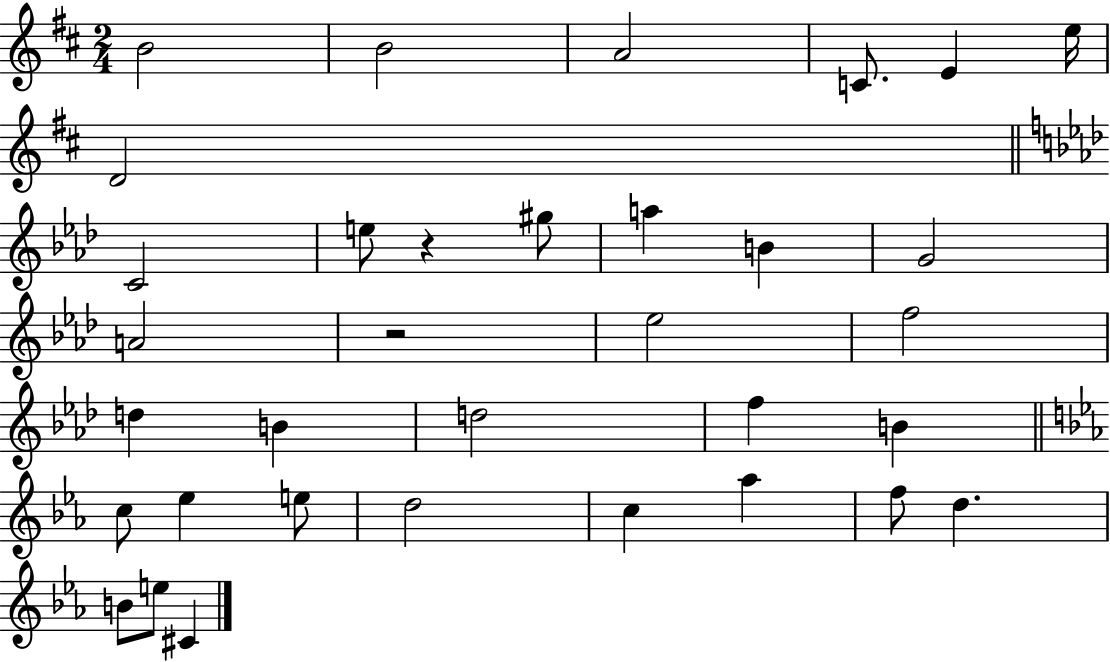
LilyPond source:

{
  \clef treble
  \numericTimeSignature
  \time 2/4
  \key d \major
  b'2 | b'2 | a'2 | c'8. e'4 e''16 | \break d'2 | \bar "||" \break \key aes \major c'2 | e''8 r4 gis''8 | a''4 b'4 | g'2 | \break a'2 | r2 | ees''2 | f''2 | \break d''4 b'4 | d''2 | f''4 b'4 | \bar "||" \break \key c \minor c''8 ees''4 e''8 | d''2 | c''4 aes''4 | f''8 d''4. | \break b'8 e''8 cis'4 | \bar "|."
}